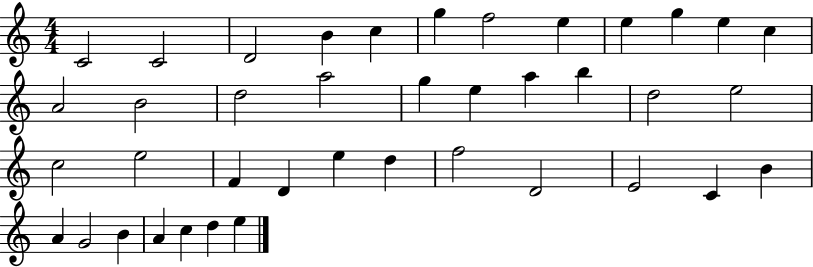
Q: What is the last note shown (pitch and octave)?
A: E5